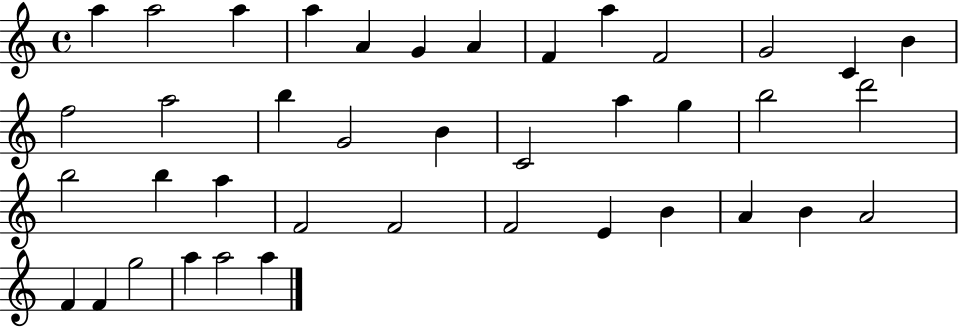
X:1
T:
M:C
L:1/8
K:C
a2 a4 a2 | a2 A2 G2 A2 | F2 a2 F4 | G4 C2 B2 |
f4 a4 | b2 G4 B2 | C4 a2 g2 | b4 d'4 |
b4 b2 a2 | F4 F4 | F4 E2 B2 | A2 B2 A4 |
F2 F2 g4 | a2 a4 a2 |]